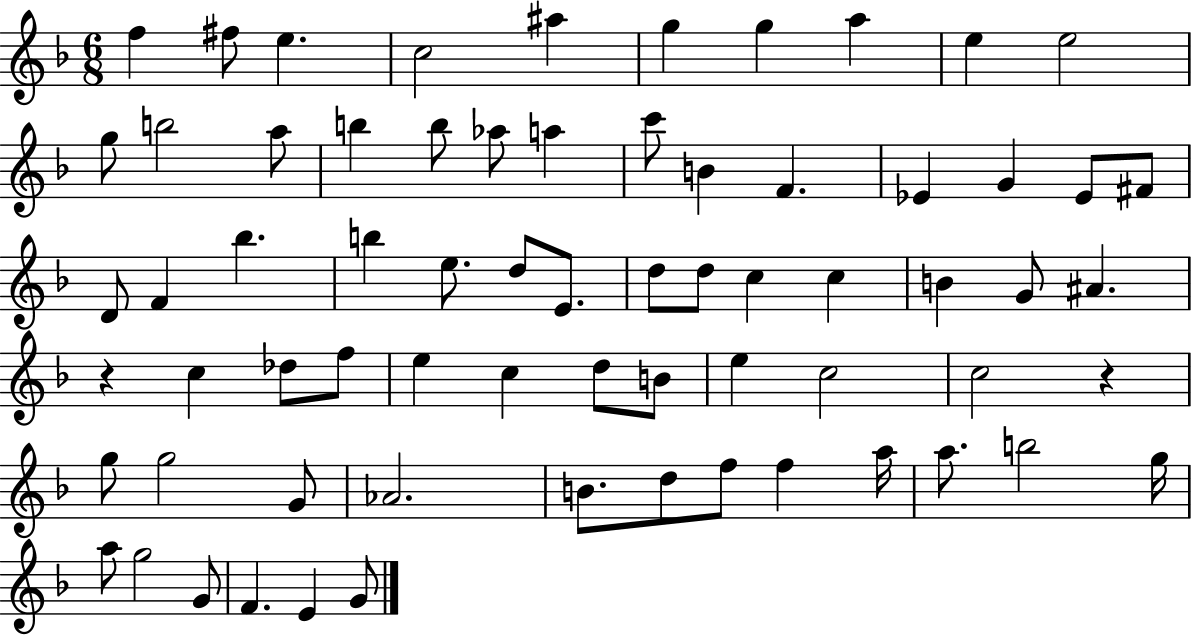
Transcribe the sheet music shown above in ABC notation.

X:1
T:
M:6/8
L:1/8
K:F
f2 ^f e3 | c4 ^a2 | g2 g2 a2 | e2 e4 |
g =b4 a | =b2 =b _a =a2 | c' =B2 F3 | _E2 G2 _E ^F |
D F2 b3 | =b2 e3/2 d E3/2 | d d c2 c2 | =B2 G ^A3 |
z2 c2 _d f | e2 c2 d =B | e2 c4 | c4 z2 |
g g4 G | _A6 | =B3/2 d f f2 a/2 | a3/2 =b4 g/2 |
a g4 G | F3 E2 G |]